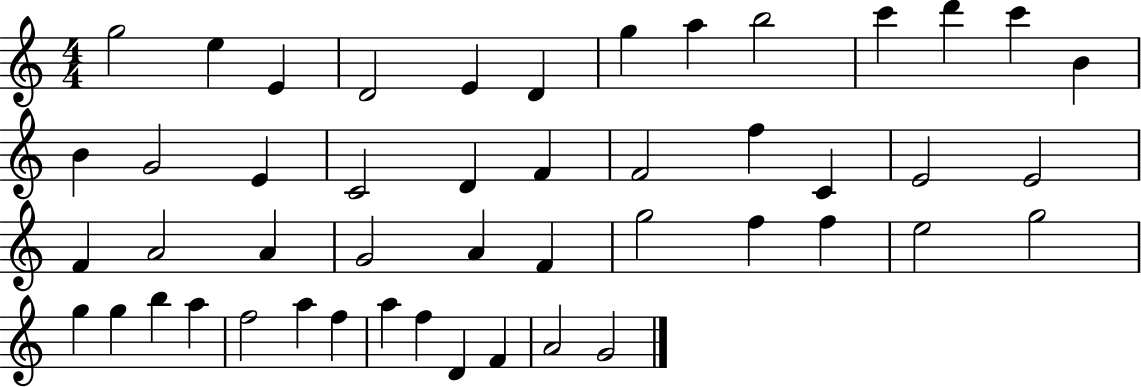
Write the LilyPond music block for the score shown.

{
  \clef treble
  \numericTimeSignature
  \time 4/4
  \key c \major
  g''2 e''4 e'4 | d'2 e'4 d'4 | g''4 a''4 b''2 | c'''4 d'''4 c'''4 b'4 | \break b'4 g'2 e'4 | c'2 d'4 f'4 | f'2 f''4 c'4 | e'2 e'2 | \break f'4 a'2 a'4 | g'2 a'4 f'4 | g''2 f''4 f''4 | e''2 g''2 | \break g''4 g''4 b''4 a''4 | f''2 a''4 f''4 | a''4 f''4 d'4 f'4 | a'2 g'2 | \break \bar "|."
}